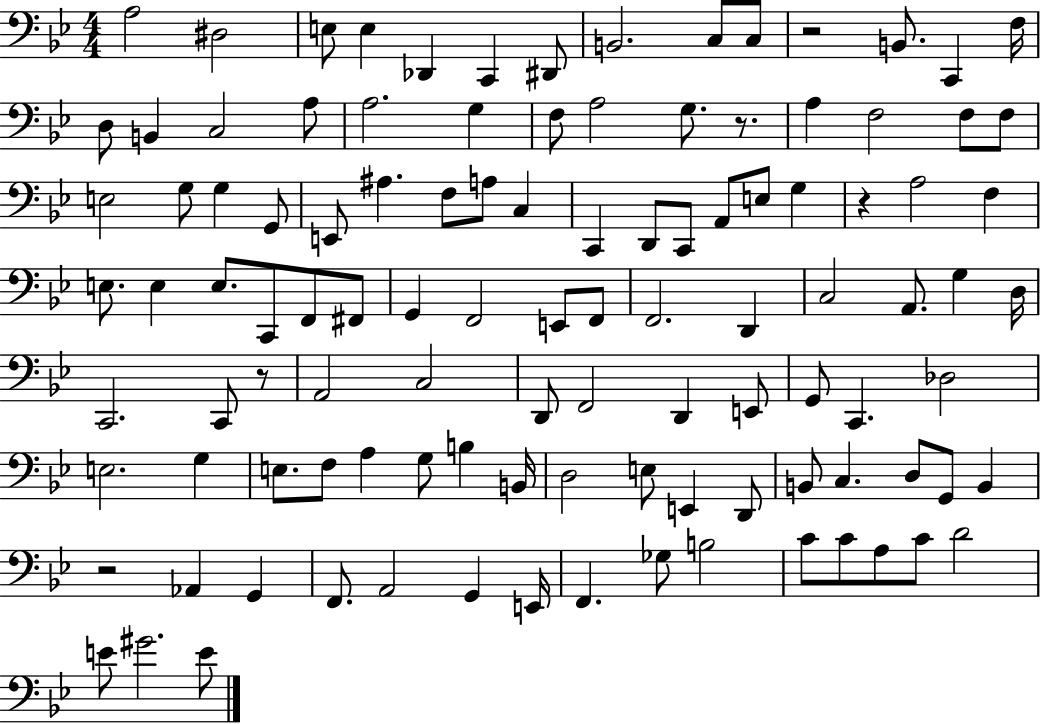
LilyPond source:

{
  \clef bass
  \numericTimeSignature
  \time 4/4
  \key bes \major
  a2 dis2 | e8 e4 des,4 c,4 dis,8 | b,2. c8 c8 | r2 b,8. c,4 f16 | \break d8 b,4 c2 a8 | a2. g4 | f8 a2 g8. r8. | a4 f2 f8 f8 | \break e2 g8 g4 g,8 | e,8 ais4. f8 a8 c4 | c,4 d,8 c,8 a,8 e8 g4 | r4 a2 f4 | \break e8. e4 e8. c,8 f,8 fis,8 | g,4 f,2 e,8 f,8 | f,2. d,4 | c2 a,8. g4 d16 | \break c,2. c,8 r8 | a,2 c2 | d,8 f,2 d,4 e,8 | g,8 c,4. des2 | \break e2. g4 | e8. f8 a4 g8 b4 b,16 | d2 e8 e,4 d,8 | b,8 c4. d8 g,8 b,4 | \break r2 aes,4 g,4 | f,8. a,2 g,4 e,16 | f,4. ges8 b2 | c'8 c'8 a8 c'8 d'2 | \break e'8 gis'2. e'8 | \bar "|."
}